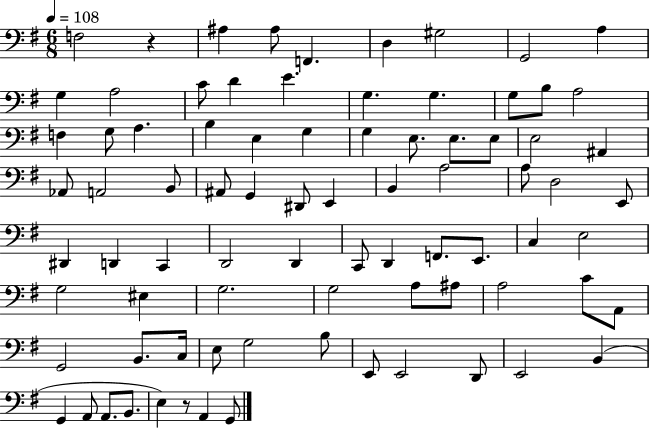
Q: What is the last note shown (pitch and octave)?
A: G2